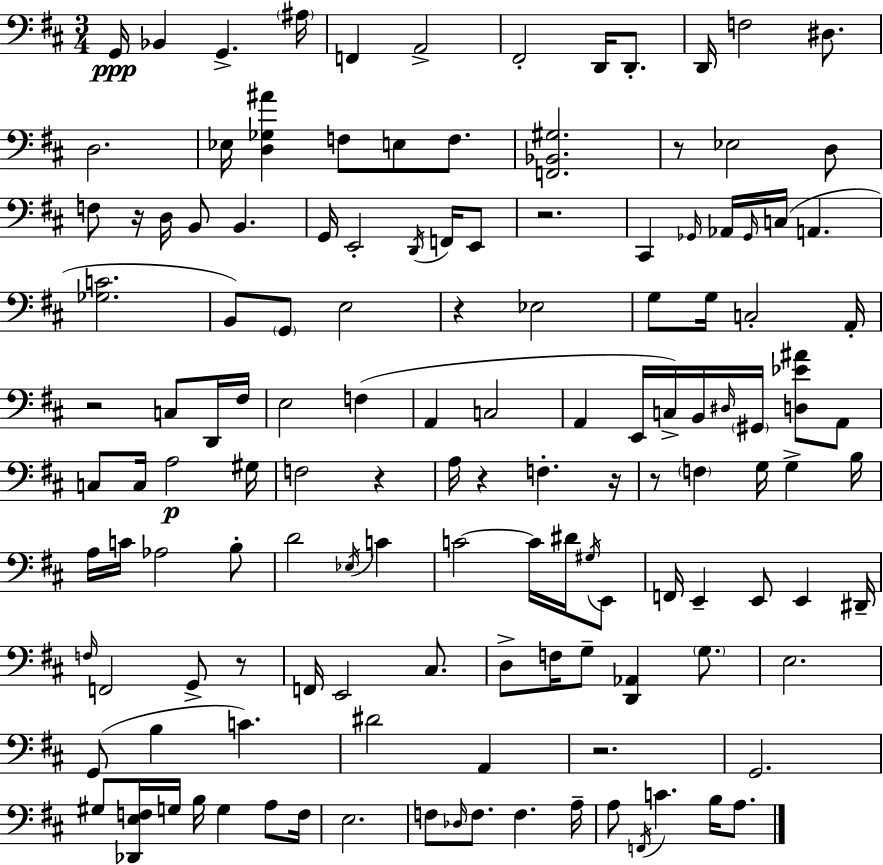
X:1
T:
M:3/4
L:1/8
K:D clef=bass
!ppp!G,,/2 _B,,2 !accent!G,,3 ^A,/2 | =F,,2 !accent!A,,4 | .F,,4 D,,/2 .D,,3/2 | D,,/2 =F,4 ^D,3/2 |
D,6 | _E,/2 [D,_G,^A]2 =F, =E, =F,3/2 | [=F,,_B,,^G,]6 | z _E,4 D, |
=F, z/2 D,/2 B,, B,,3 | G,,/2 .E,,4 {/D,,/2} =F,,/2 E,, | z6 | C,,2 {_G,,/2} _A,,/2 {_G,,/2} (=C,/2 =A,,3 |
[_G,=C]6 | B,,) G,, E,4 | z2 _E,4 | G, G,/2 .=C,4 .A,,/2 |
z4 =C, D,,/2 F,/2 | E,4 (=F,2 | A,,2 =C,4 | A,,2 E,,/2 !accent!=C,/2) B,,/2 {^D,/2} ^G,,/2 [=D,_E^A] =A,, |
=C, =C,/2 !p!A,4 ^G,/2 | =F,4 z2 | A,/2 z2 .=F,3 z/2 | z =F,2 G,/2 !accent!G,2 B,/2 |
A,/2 =C/2 _A,4 .B, | D4 {/_E,/2} =C2 | =C4- =C/2 ^D/2 {/^G,/2} E,, | =F,,/2 !tenuto!E,,2 E,, E,,2 !tenuto!^D,,/2 |
{=F,/2} =F,,4 !accent!G,, z | =F,,/2 E,,4 C,3/2 | !accent!D, =F,/2 !tenuto!G, [D,,_A,,]2 G,3/2 | E,6 |
(G,, B,2 =C3) | ^D4 A,,2 | z6 | G,,6 |
^G, [_D,,E,=F,]/2 =G,/2 B,/2 =G,2 A, =F,/2 | E,6 | =F, {_D,/2} =F,3/2 =F,3 !tenuto!A,/2 | A, {/=F,,/2} =C3 B,/2 A,3/2 |]